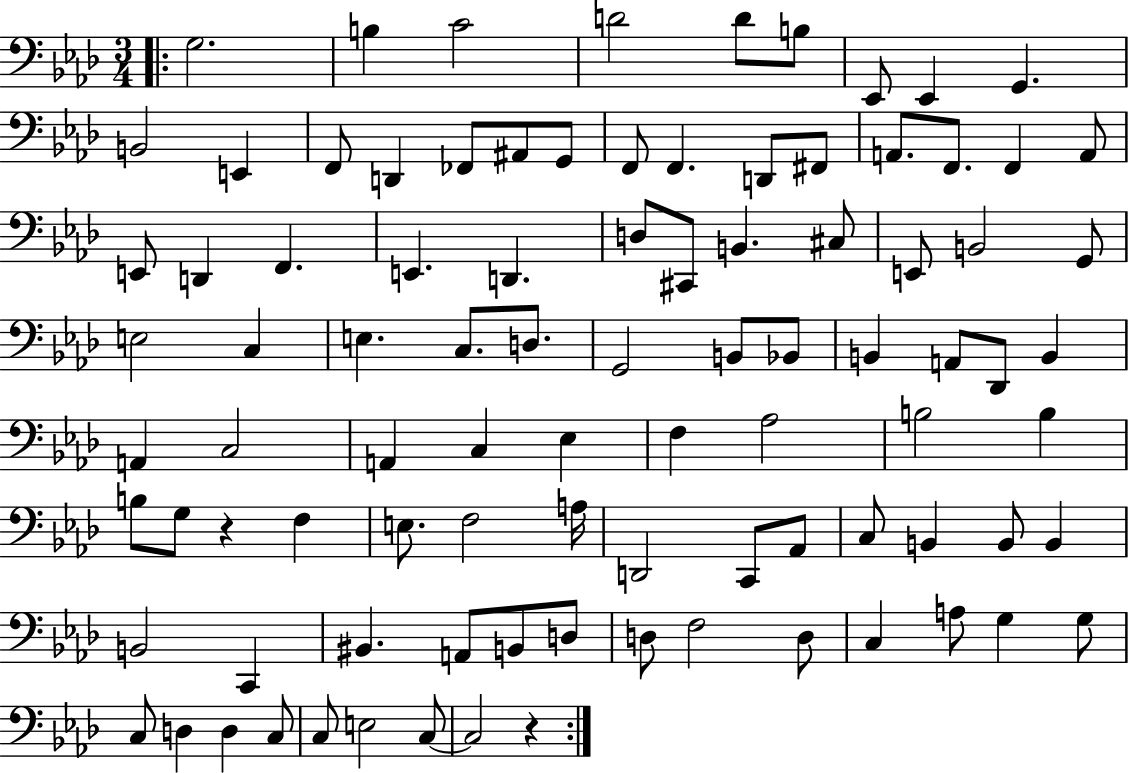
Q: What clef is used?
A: bass